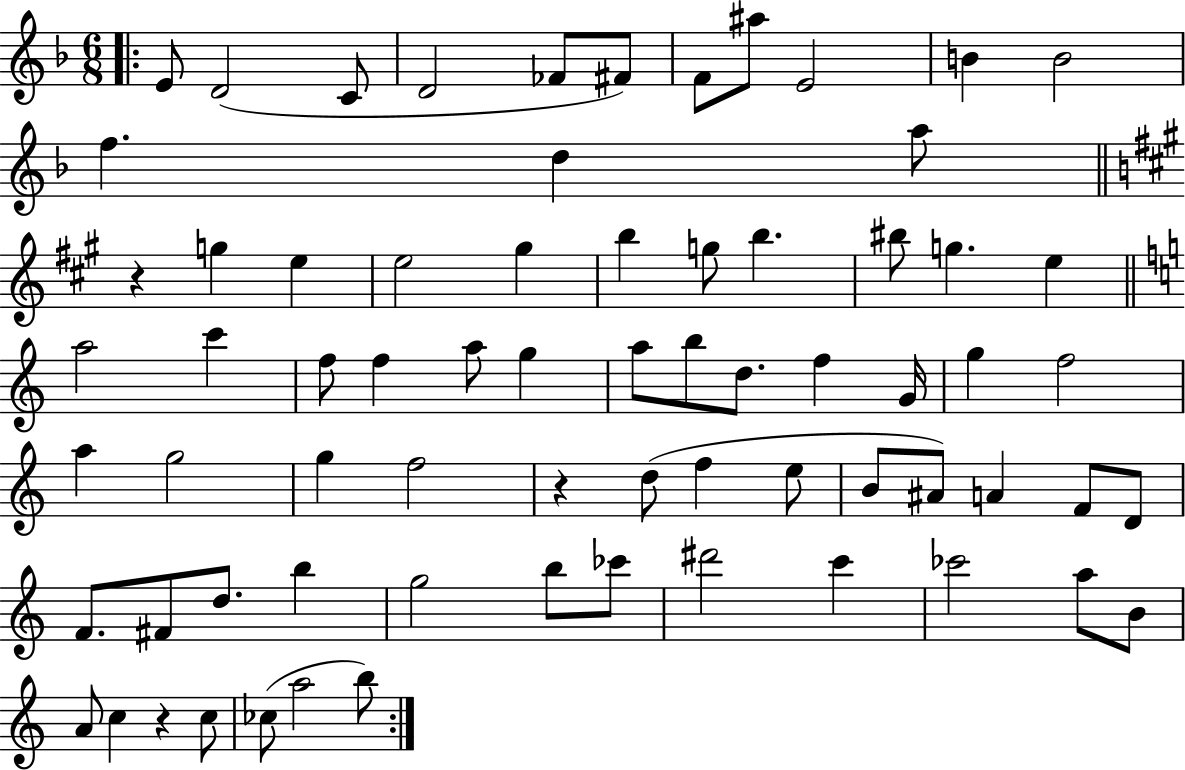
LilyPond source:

{
  \clef treble
  \numericTimeSignature
  \time 6/8
  \key f \major
  \repeat volta 2 { \bar ".|:" e'8 d'2( c'8 | d'2 fes'8 fis'8) | f'8 ais''8 e'2 | b'4 b'2 | \break f''4. d''4 a''8 | \bar "||" \break \key a \major r4 g''4 e''4 | e''2 gis''4 | b''4 g''8 b''4. | bis''8 g''4. e''4 | \break \bar "||" \break \key c \major a''2 c'''4 | f''8 f''4 a''8 g''4 | a''8 b''8 d''8. f''4 g'16 | g''4 f''2 | \break a''4 g''2 | g''4 f''2 | r4 d''8( f''4 e''8 | b'8 ais'8) a'4 f'8 d'8 | \break f'8. fis'8 d''8. b''4 | g''2 b''8 ces'''8 | dis'''2 c'''4 | ces'''2 a''8 b'8 | \break a'8 c''4 r4 c''8 | ces''8( a''2 b''8) | }
}